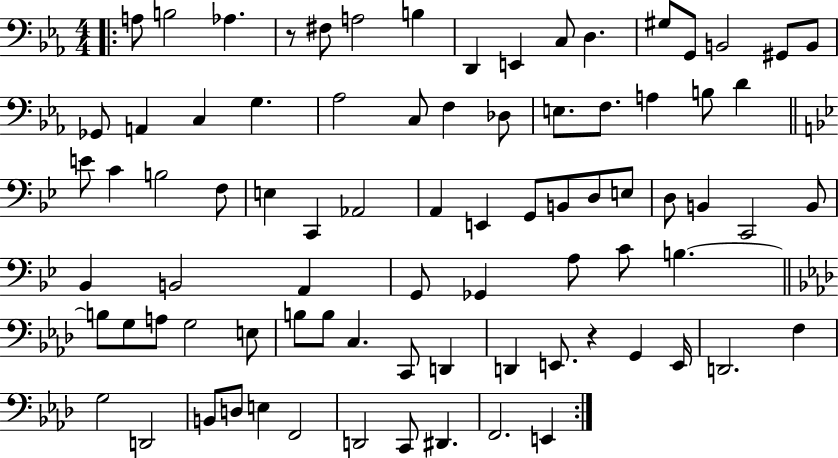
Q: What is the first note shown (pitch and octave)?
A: A3